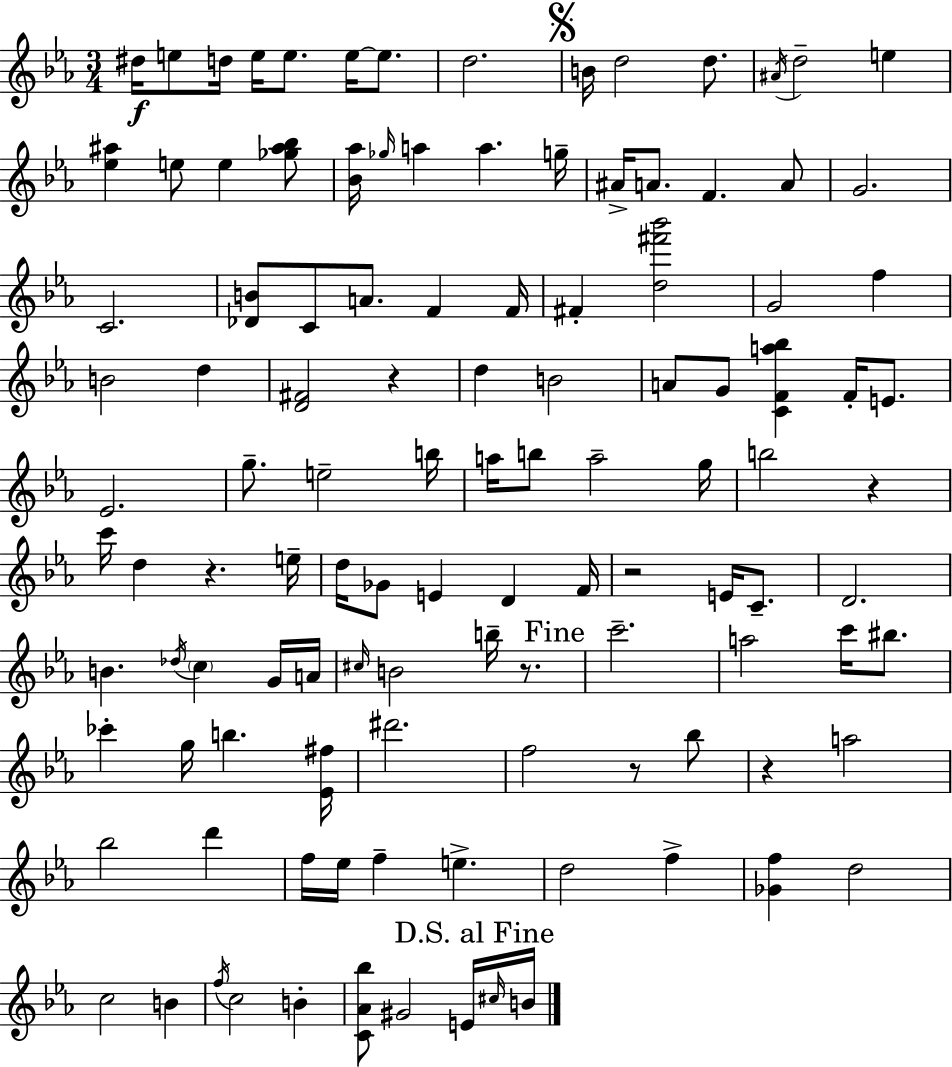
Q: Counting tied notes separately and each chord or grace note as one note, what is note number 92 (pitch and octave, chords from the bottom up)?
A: Eb5